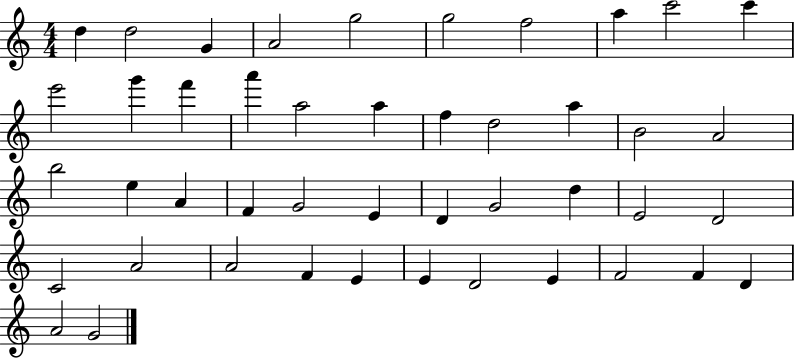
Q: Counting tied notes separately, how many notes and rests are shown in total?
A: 45